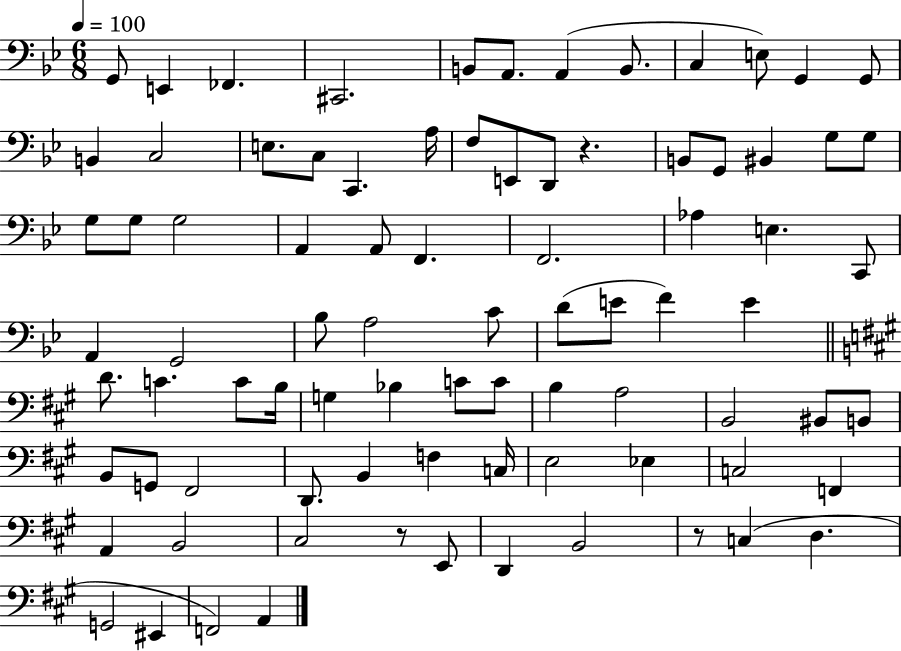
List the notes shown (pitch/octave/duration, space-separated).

G2/e E2/q Fb2/q. C#2/h. B2/e A2/e. A2/q B2/e. C3/q E3/e G2/q G2/e B2/q C3/h E3/e. C3/e C2/q. A3/s F3/e E2/e D2/e R/q. B2/e G2/e B#2/q G3/e G3/e G3/e G3/e G3/h A2/q A2/e F2/q. F2/h. Ab3/q E3/q. C2/e A2/q G2/h Bb3/e A3/h C4/e D4/e E4/e F4/q E4/q D4/e. C4/q. C4/e B3/s G3/q Bb3/q C4/e C4/e B3/q A3/h B2/h B#2/e B2/e B2/e G2/e F#2/h D2/e. B2/q F3/q C3/s E3/h Eb3/q C3/h F2/q A2/q B2/h C#3/h R/e E2/e D2/q B2/h R/e C3/q D3/q. G2/h E#2/q F2/h A2/q